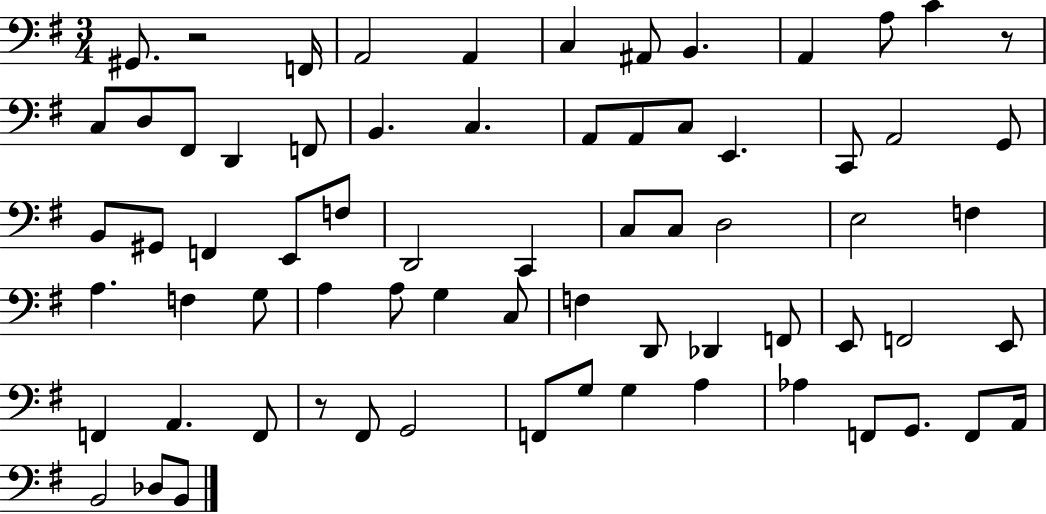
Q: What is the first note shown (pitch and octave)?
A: G#2